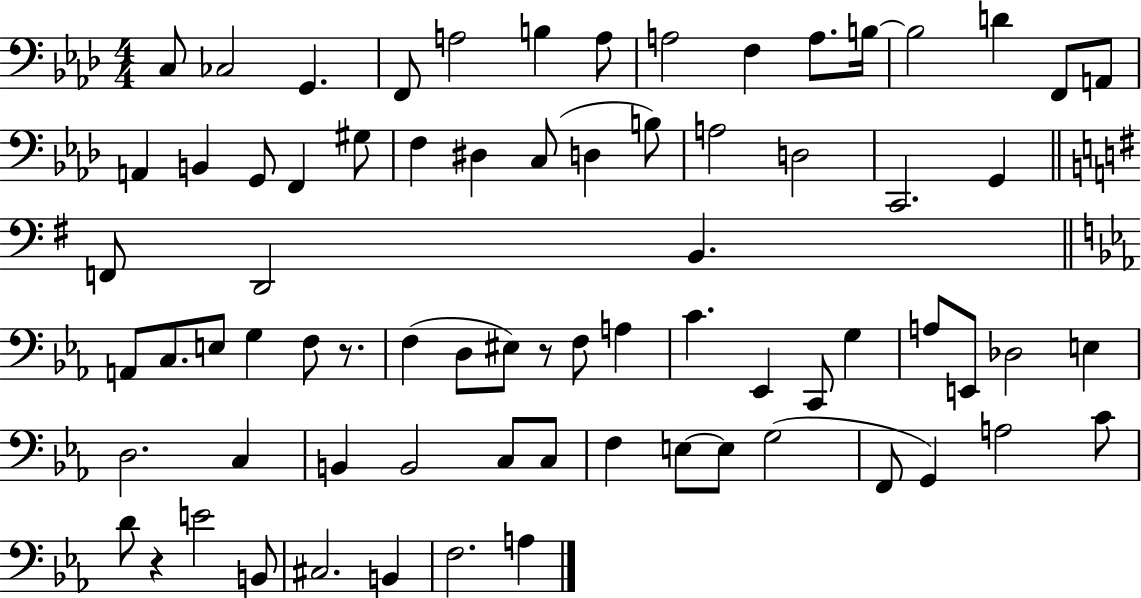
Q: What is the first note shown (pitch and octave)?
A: C3